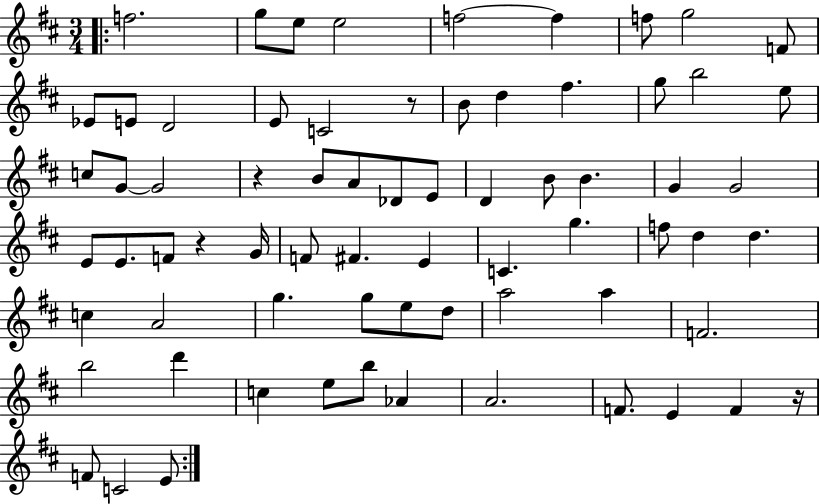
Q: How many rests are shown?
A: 4